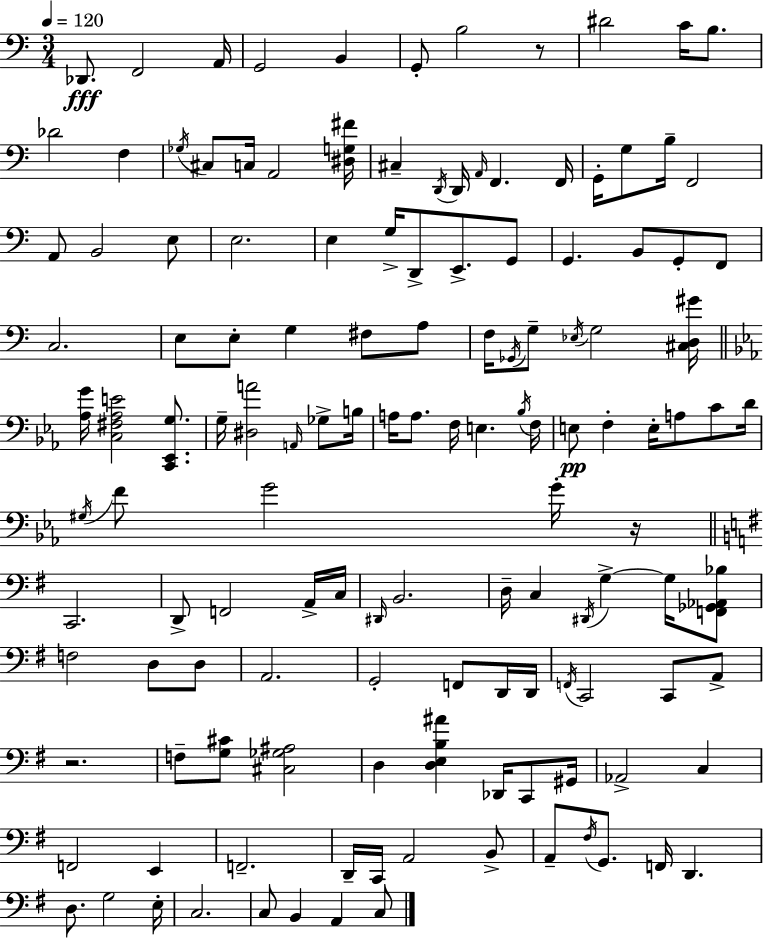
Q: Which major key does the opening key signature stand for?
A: C major